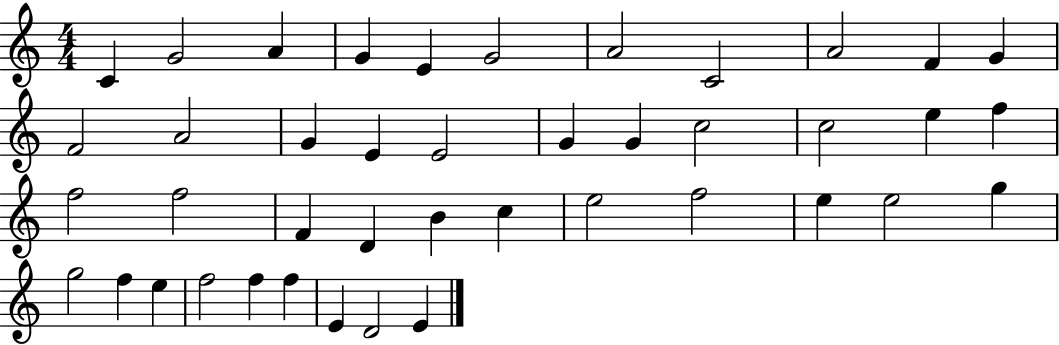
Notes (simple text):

C4/q G4/h A4/q G4/q E4/q G4/h A4/h C4/h A4/h F4/q G4/q F4/h A4/h G4/q E4/q E4/h G4/q G4/q C5/h C5/h E5/q F5/q F5/h F5/h F4/q D4/q B4/q C5/q E5/h F5/h E5/q E5/h G5/q G5/h F5/q E5/q F5/h F5/q F5/q E4/q D4/h E4/q